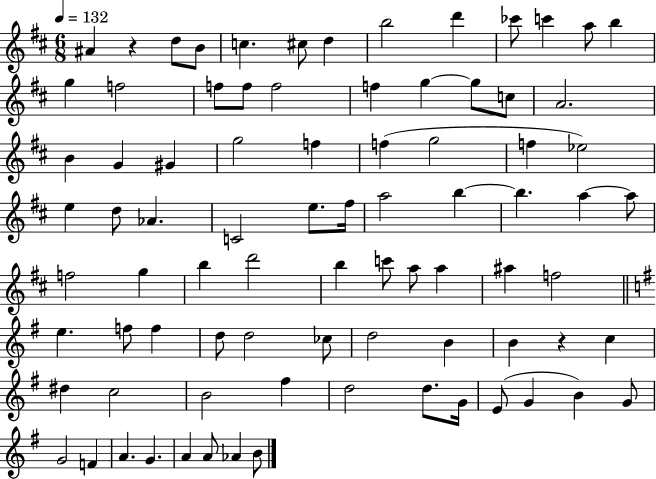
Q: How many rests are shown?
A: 2